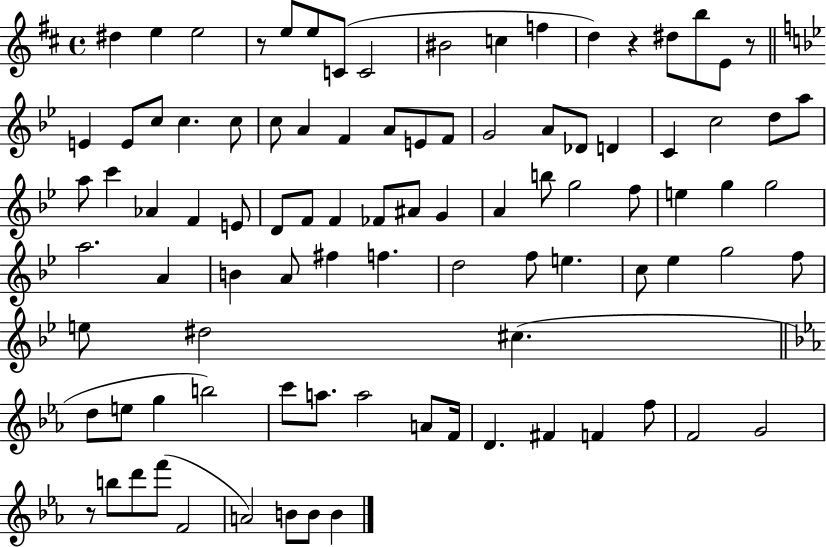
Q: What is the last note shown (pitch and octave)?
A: B4